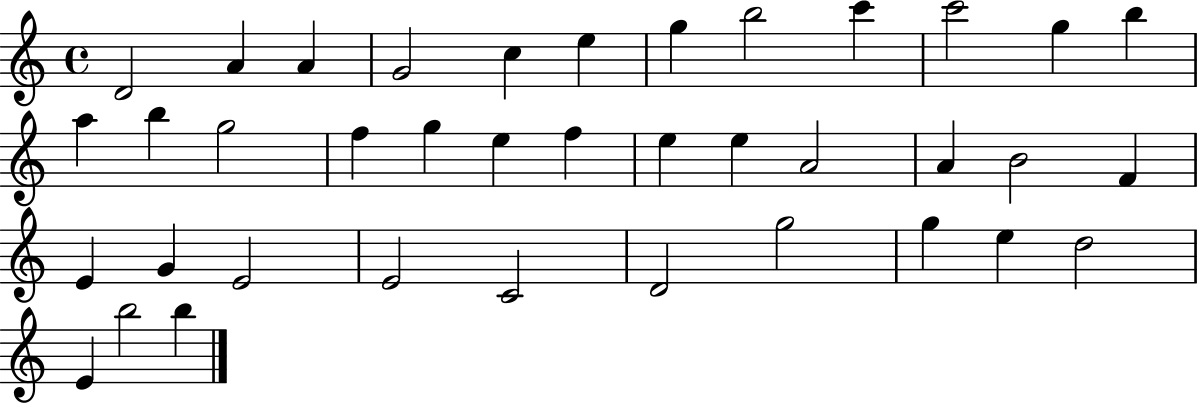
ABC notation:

X:1
T:
M:C
L:1/8
K:C
D4 A2 A2 | G4 c2 e2 | g2 b4 c'2 | c'4 g2 b2 |
a2 b2 g4 | f2 g2 e2 f2 | e2 e2 A4 | A2 B4 F2 |
E2 G2 E4 | E4 C4 | D4 g4 | g2 e2 d4 |
E2 b4 b2 |]